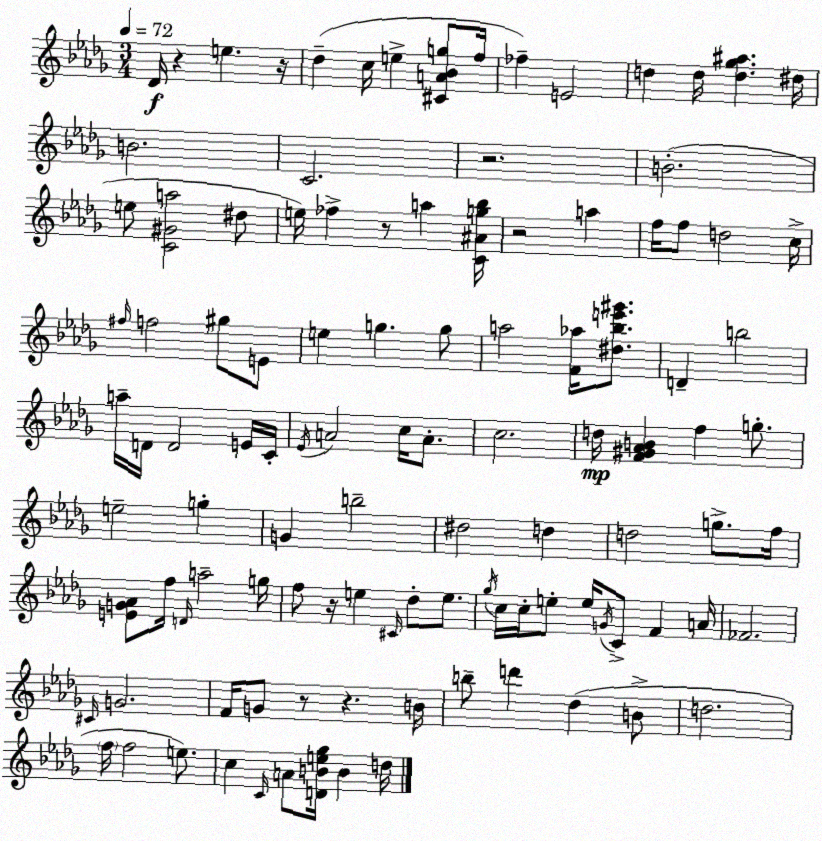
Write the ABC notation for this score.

X:1
T:
M:3/4
L:1/8
Q:1/4=72
K:Bbm
!f!D/2 z2 =e3 z/2 | (!tenuto!d2 c/2 !accent!=e2 [^C=AB=g] f/2 | !tenuto!_f2) =E4 | =d2 =d/2 [=dg^a]3 ^d/2 |
=B6 | C6 | z6 | (.=B6 |
=e [C^G=a]4 ^d | =e/2) !accent!_f2 z =a2 [C^A=gb]/2 | z4 =a2 | f/2 f =d4 !accent!c/2 |
{^f/2} =f4 ^g =E | =e2 =g3 =g | =a4 [F_a]/2 [^db=e'^g']3/2 | !tenuto!=D2 =b4 |
!tenuto!=a/2 =D/2 =D4 =E/2 .C/2 | {/E/2} =A4 c/2 .=A3/2 | c6 | !mp!=d/2 [F^GA=B]2 f2 .=g3/2 |
!tenuto!=e4 .=g2 | =G2 !tenuto!=b4 | ^d4 =d2 | =d4 !accent!=g3/2 f/2 |
[=E=GA] f/2 {=D/2} !tenuto!=a4 =g/2 | f z/2 =e2 {^C/2} .d =e3/2 | {/g/2} c/2 .c/2 .=e =e/2 {/=G/2} !accent!C F2 =A/2 | _F6 |
{^C/2} =G6 | F/2 =G z z3 =B/2 | !tenuto!=b =d'2 (_d2 !accent!=B | =d6 |
f/2 f4 =e3/2) | c2 {C/2} =A [=D=B=eg]/2 =B2 =d/2 |]